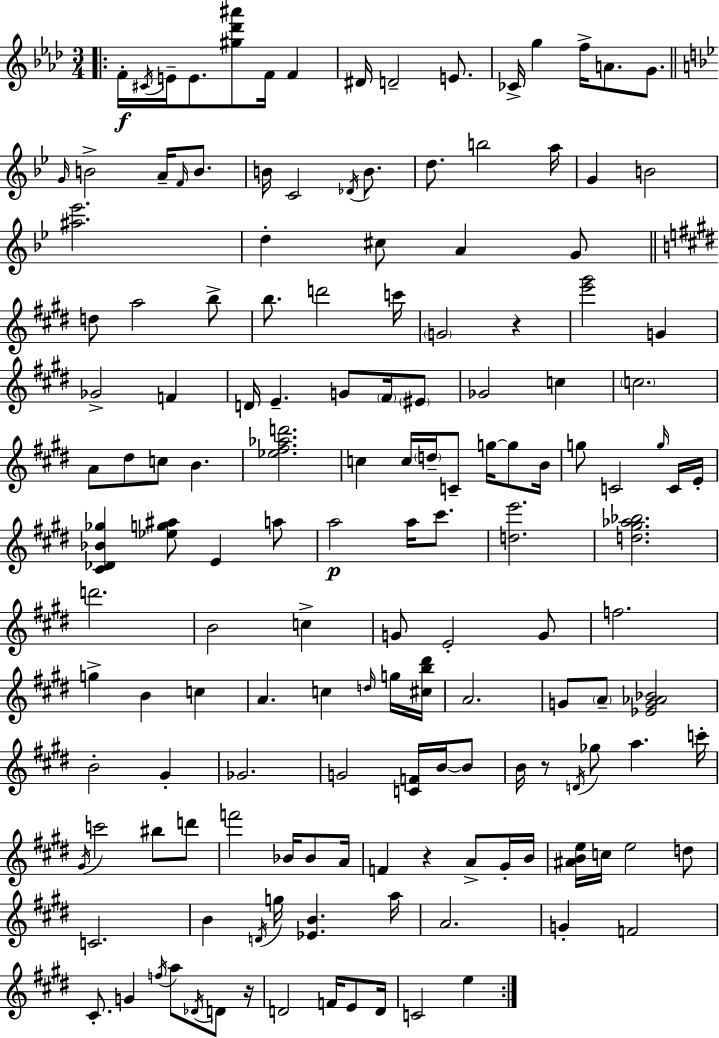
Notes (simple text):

F4/s {C#4/s} E4/s E4/e. [G#5,Db6,A#6]/e F4/s F4/q D#4/s D4/h E4/e. Cb4/s G5/q F5/s A4/e. G4/e. {G4/s} B4/h A4/s {F4/s} B4/e. B4/s C4/h {Db4/s} B4/e. D5/e. B5/h A5/s G4/q B4/h [A#5,Eb6]/h. D5/q C#5/e A4/q G4/e D5/e A5/h B5/e B5/e. D6/h C6/s G4/h R/q [E6,G#6]/h G4/q Gb4/h F4/q D4/s E4/q. G4/e F#4/s E#4/e Gb4/h C5/q C5/h. A4/e D#5/e C5/e B4/q. [Eb5,F#5,Ab5,D6]/h. C5/q C5/s D5/s C4/e G5/s G5/e B4/s G5/e C4/h {G5/s} C4/s E4/s [C#4,Db4,Bb4,Gb5]/q [Eb5,G5,A#5]/e E4/q A5/e A5/h A5/s C#6/e. [D5,E6]/h. [D5,G#5,Ab5,Bb5]/h. D6/h. B4/h C5/q G4/e E4/h G4/e F5/h. G5/q B4/q C5/q A4/q. C5/q {D5/s} G5/s [C#5,B5,D#6]/s A4/h. G4/e A4/e [Eb4,G4,Ab4,Bb4]/h B4/h G#4/q Gb4/h. G4/h [C4,F4]/s B4/s B4/e B4/s R/e {D4/s} Gb5/e A5/q. C6/s {G#4/s} C6/h B#5/e D6/e F6/h Bb4/s Bb4/e A4/s F4/q R/q A4/e G#4/s B4/s [A#4,B4,E5]/s C5/s E5/h D5/e C4/h. B4/q {D4/s} G5/s [Eb4,B4]/q. A5/s A4/h. G4/q F4/h C#4/e. G4/q {F5/s} A5/e {Db4/s} D4/e R/s D4/h F4/s E4/e D4/s C4/h E5/q